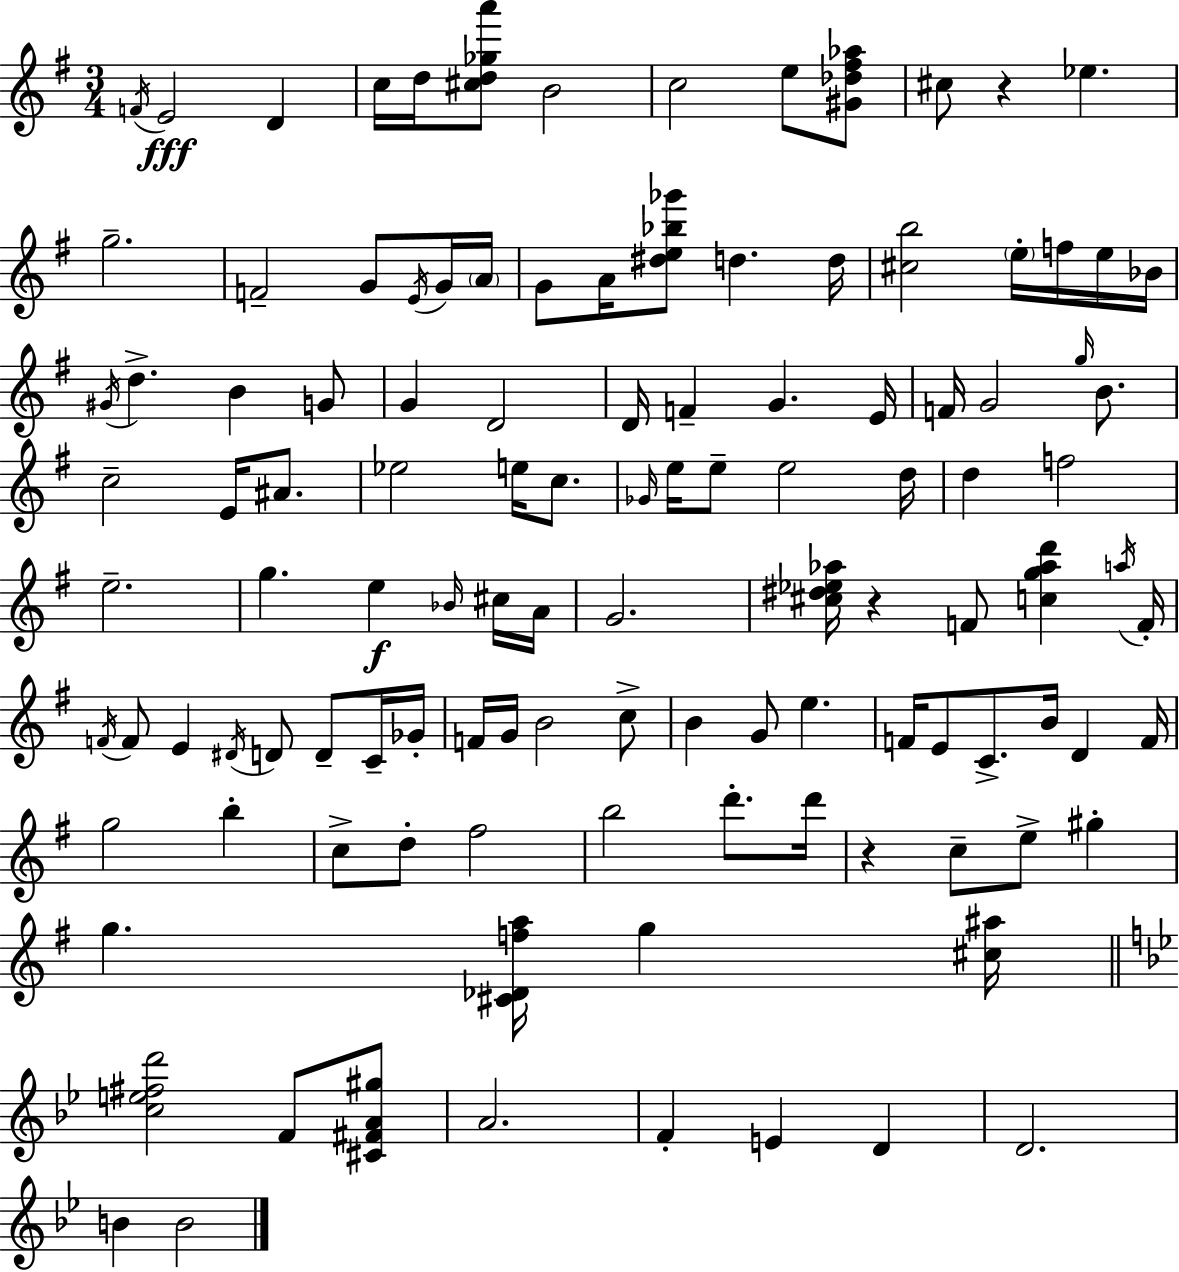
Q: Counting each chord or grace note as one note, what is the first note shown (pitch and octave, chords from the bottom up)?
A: F4